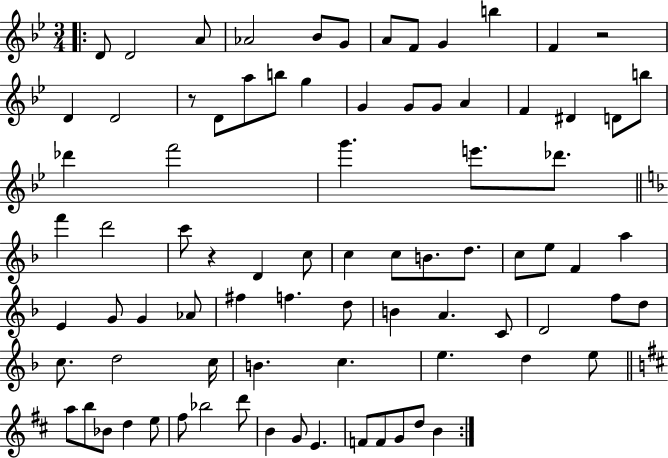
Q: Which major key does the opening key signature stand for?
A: Bb major